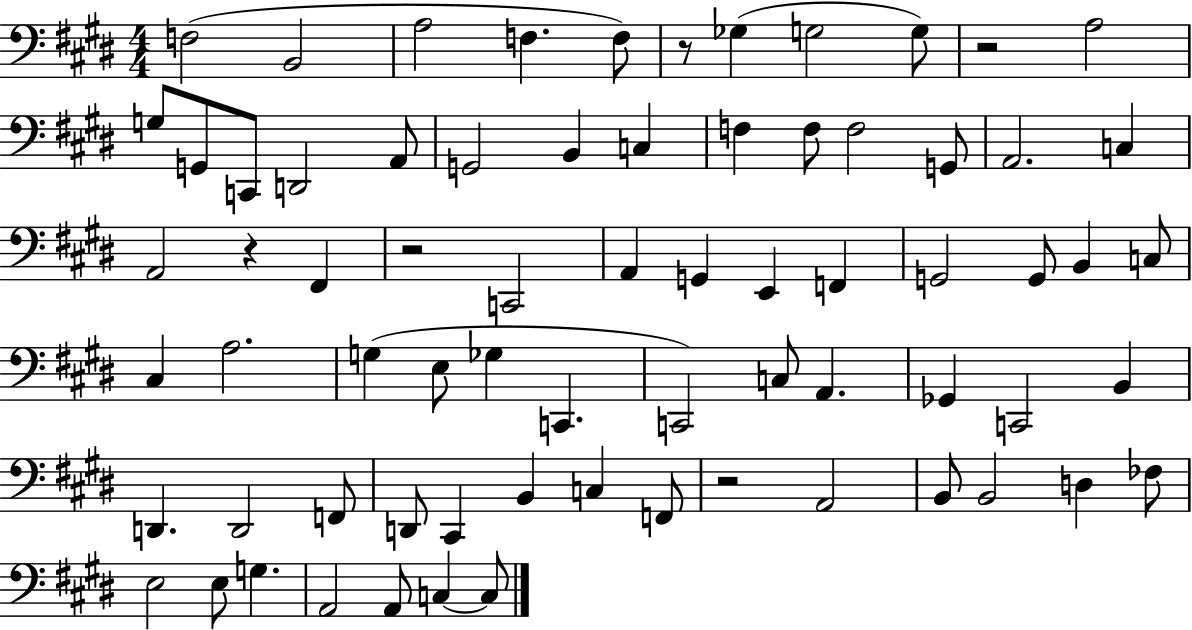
{
  \clef bass
  \numericTimeSignature
  \time 4/4
  \key e \major
  f2( b,2 | a2 f4. f8) | r8 ges4( g2 g8) | r2 a2 | \break g8 g,8 c,8 d,2 a,8 | g,2 b,4 c4 | f4 f8 f2 g,8 | a,2. c4 | \break a,2 r4 fis,4 | r2 c,2 | a,4 g,4 e,4 f,4 | g,2 g,8 b,4 c8 | \break cis4 a2. | g4( e8 ges4 c,4. | c,2) c8 a,4. | ges,4 c,2 b,4 | \break d,4. d,2 f,8 | d,8 cis,4 b,4 c4 f,8 | r2 a,2 | b,8 b,2 d4 fes8 | \break e2 e8 g4. | a,2 a,8 c4~ c8 | \bar "|."
}